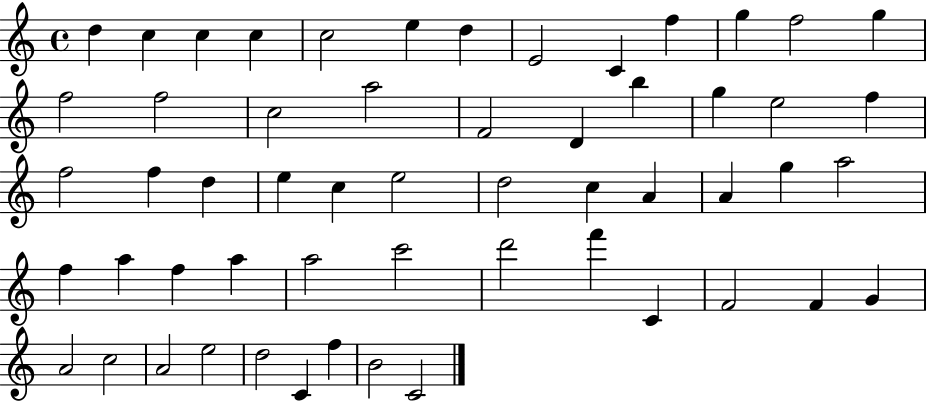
X:1
T:
M:C
L:1/8
K:C
d2 c2 c2 c2 | c4 e2 d2 | E4 C2 f2 | g2 f4 g2 |
f4 f4 | c4 a4 | F4 D2 b2 | g2 e4 f2 |
f4 f2 d2 | e2 c2 e4 | d4 c2 A2 | A2 g2 a4 |
f2 a2 f2 a2 | a4 c'4 | d'4 f'2 C2 | F4 F2 G2 |
A4 c4 | A4 e4 | d4 C2 f2 | B4 C4 |]